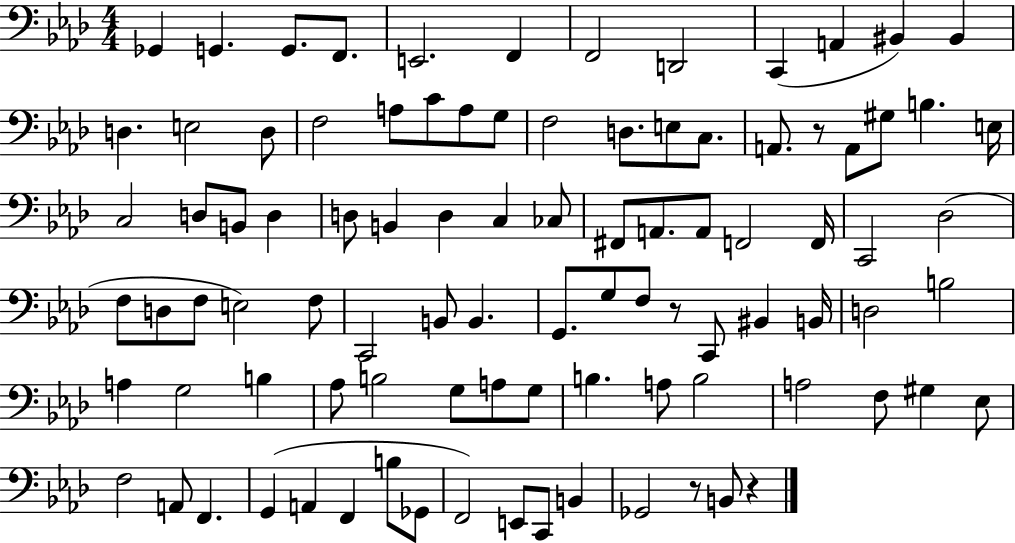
Gb2/q G2/q. G2/e. F2/e. E2/h. F2/q F2/h D2/h C2/q A2/q B#2/q B#2/q D3/q. E3/h D3/e F3/h A3/e C4/e A3/e G3/e F3/h D3/e. E3/e C3/e. A2/e. R/e A2/e G#3/e B3/q. E3/s C3/h D3/e B2/e D3/q D3/e B2/q D3/q C3/q Cb3/e F#2/e A2/e. A2/e F2/h F2/s C2/h Db3/h F3/e D3/e F3/e E3/h F3/e C2/h B2/e B2/q. G2/e. G3/e F3/e R/e C2/e B#2/q B2/s D3/h B3/h A3/q G3/h B3/q Ab3/e B3/h G3/e A3/e G3/e B3/q. A3/e B3/h A3/h F3/e G#3/q Eb3/e F3/h A2/e F2/q. G2/q A2/q F2/q B3/e Gb2/e F2/h E2/e C2/e B2/q Gb2/h R/e B2/e R/q